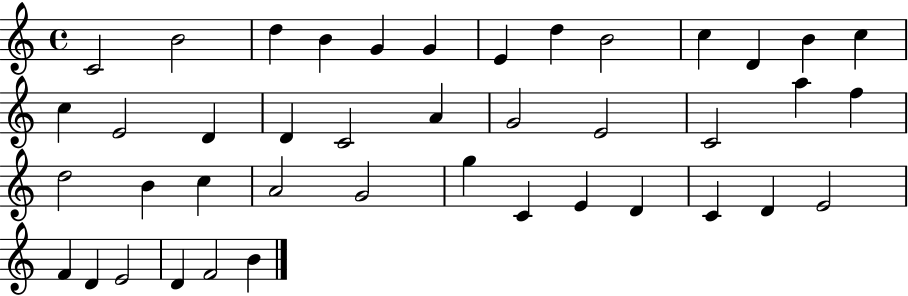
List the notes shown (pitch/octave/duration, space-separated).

C4/h B4/h D5/q B4/q G4/q G4/q E4/q D5/q B4/h C5/q D4/q B4/q C5/q C5/q E4/h D4/q D4/q C4/h A4/q G4/h E4/h C4/h A5/q F5/q D5/h B4/q C5/q A4/h G4/h G5/q C4/q E4/q D4/q C4/q D4/q E4/h F4/q D4/q E4/h D4/q F4/h B4/q